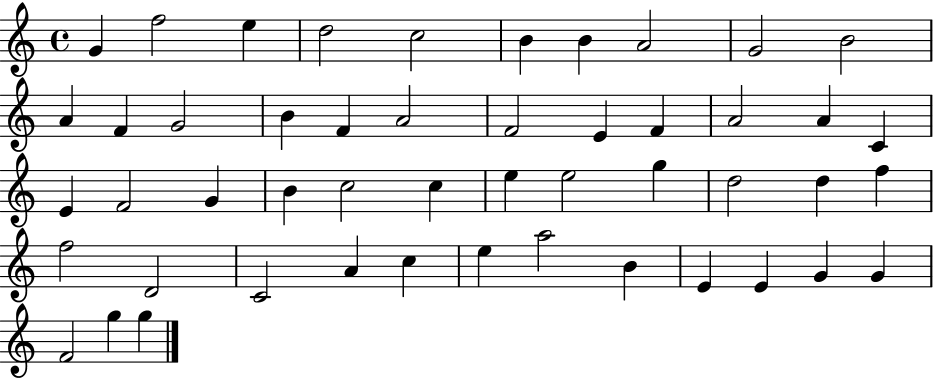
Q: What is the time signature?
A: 4/4